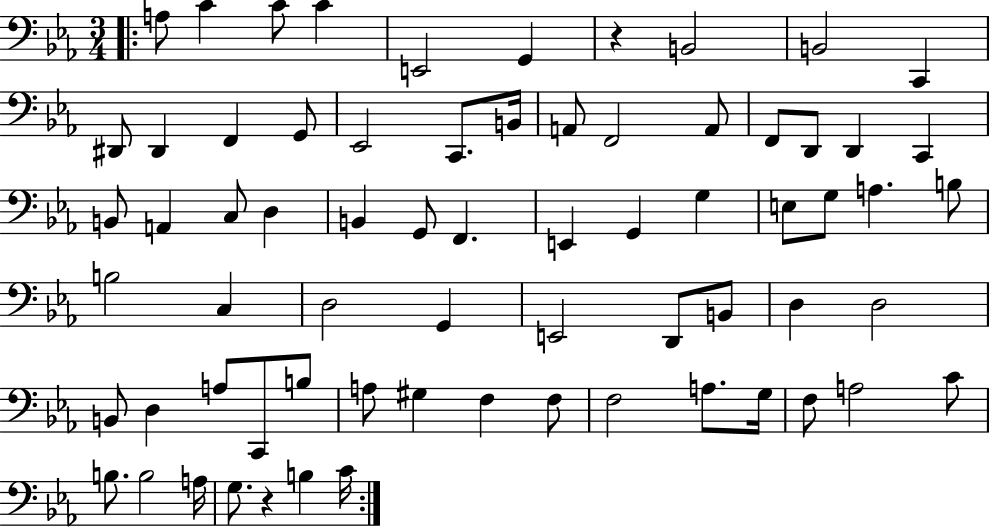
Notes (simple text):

A3/e C4/q C4/e C4/q E2/h G2/q R/q B2/h B2/h C2/q D#2/e D#2/q F2/q G2/e Eb2/h C2/e. B2/s A2/e F2/h A2/e F2/e D2/e D2/q C2/q B2/e A2/q C3/e D3/q B2/q G2/e F2/q. E2/q G2/q G3/q E3/e G3/e A3/q. B3/e B3/h C3/q D3/h G2/q E2/h D2/e B2/e D3/q D3/h B2/e D3/q A3/e C2/e B3/e A3/e G#3/q F3/q F3/e F3/h A3/e. G3/s F3/e A3/h C4/e B3/e. B3/h A3/s G3/e. R/q B3/q C4/s